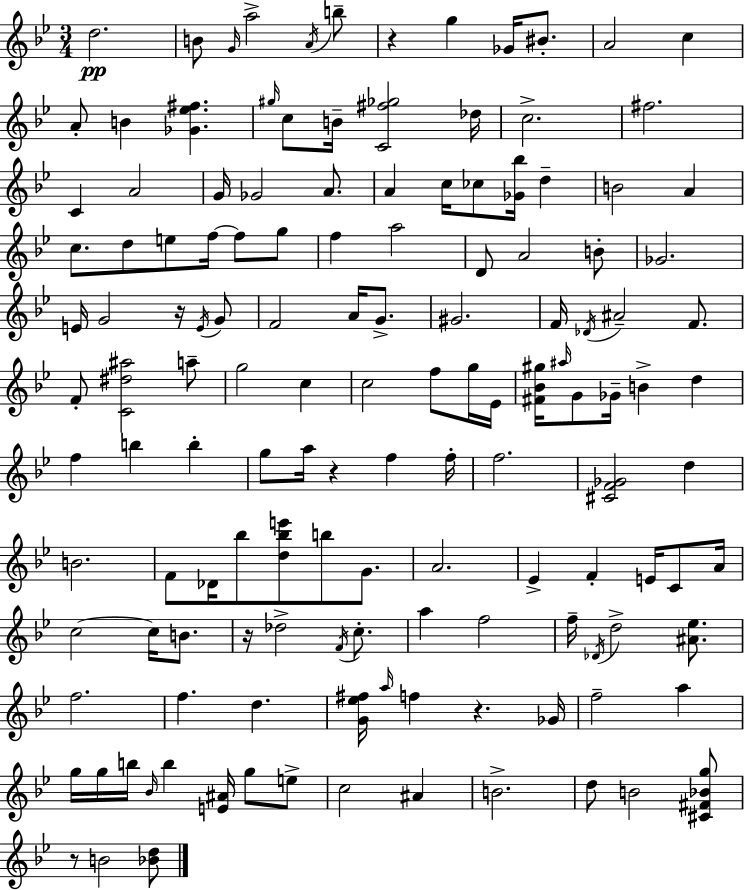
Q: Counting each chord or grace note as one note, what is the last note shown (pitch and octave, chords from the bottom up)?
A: [Bb4,D5]